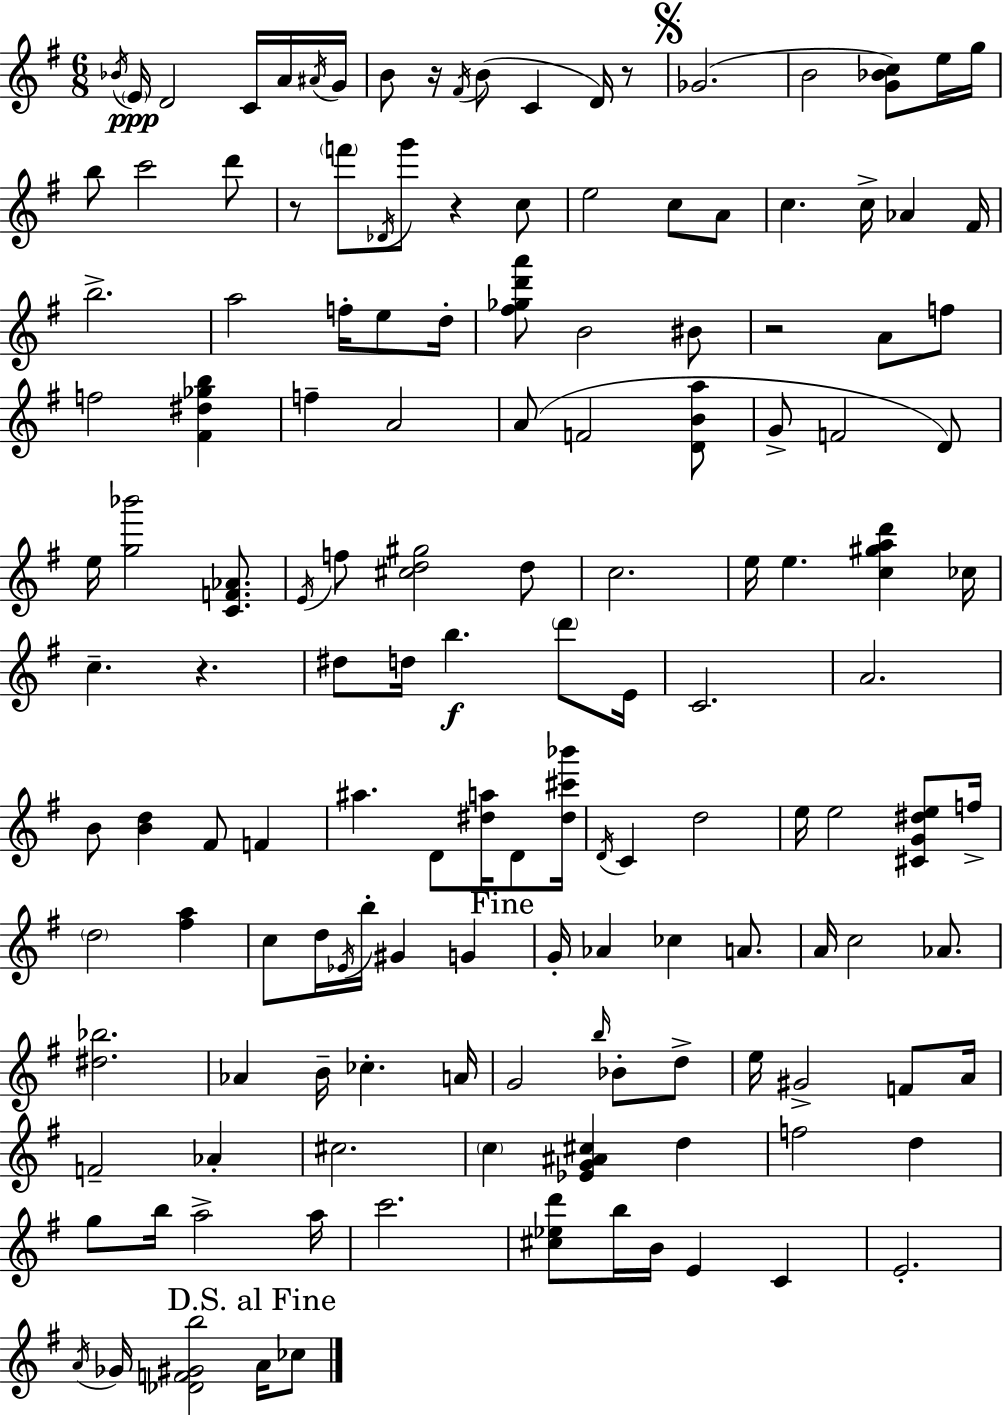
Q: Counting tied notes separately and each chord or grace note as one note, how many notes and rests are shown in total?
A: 145